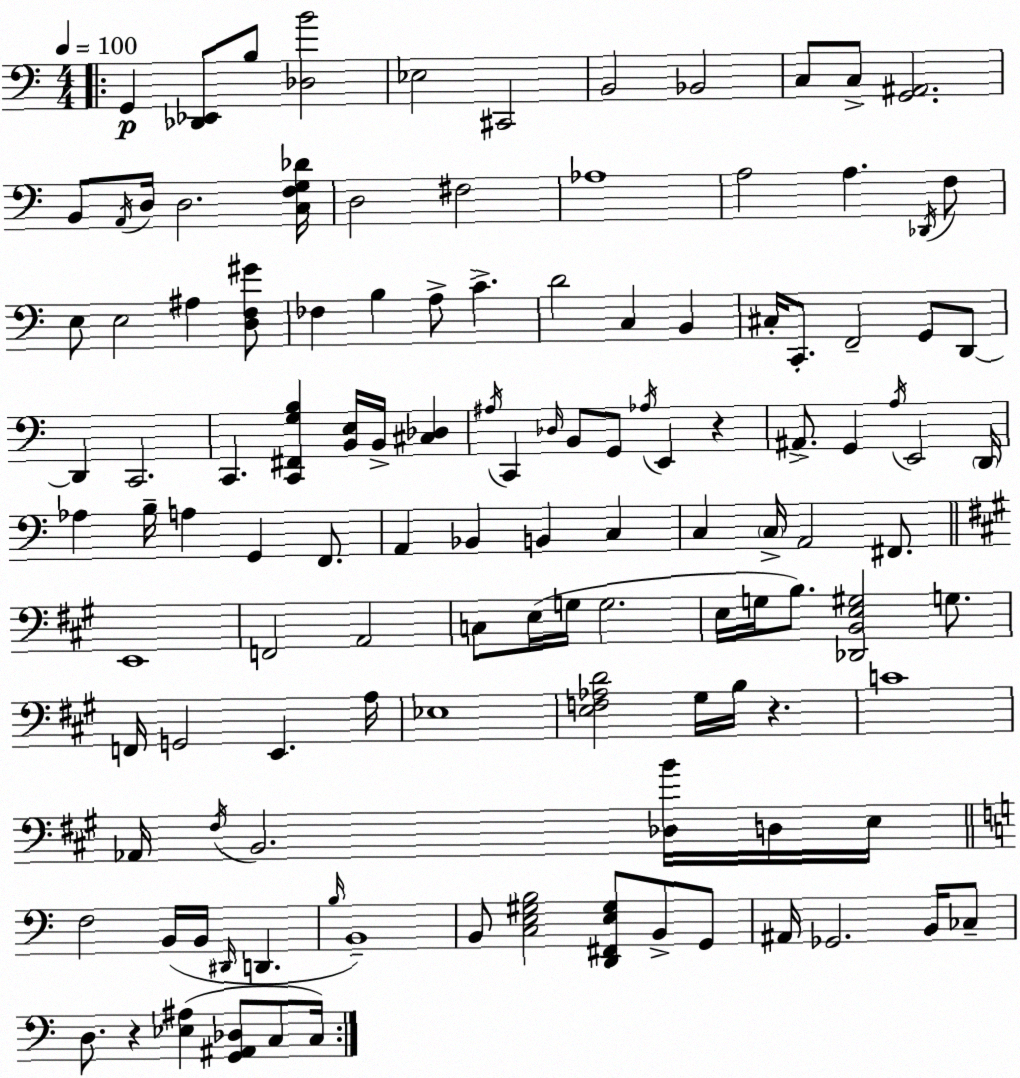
X:1
T:
M:4/4
L:1/8
Q:1/4=100
K:C clef=bass
|: !p!G,,2 [_D,,_E,,] B, [_D,B]4 | _E,4 ^C,,4 | B,,4 _B,,4 | C, !accent!C, [G,,^A,,]6 |
B,, {/A,,/2} D,/2 D,6 [C,F,G,_D]/2 | D,4 ^F,4 | _A,8 | A,4 A,3 {/_D,,/2} F, |
E, E,4 ^A,2 [D,F,^G] | _F,2 B,2 !accent!A, !accent!C3 | D4 C,2 B,,2 | .^C,/2 .=C,,3/2 !tenuto!F,,4 G,, D,,- |
D,,2 C,,6 | C,,3 [C,,^F,,G,B,]2 [B,,E,]/2 !accent!B,,/2 [^C,_D,]2 | {/^A,/2} C,,2 {_D,/2} B,, G,, {/_A,/2} E,,2 z2 | !accent!^A,,3/2 G,,2 {/=A,/2} E,,4 D,,/2 |
_A,2 !tenuto!B,/2 =A,2 G,,2 F,,3/2 | A,,2 _B,,2 =B,,2 C,2 | C,2 !accent!C,/2 A,,4 ^F,,3/2 ||
K:A clef=bass
E,,8 | =F,,4 A,,4 | =C, (E,/2 =G,/2 =G,6 | E,/2 =G,/2 B,3/2) [_D,,B,,E,^G,]4 =G,3/2 |
=F,,/2 =G,,4 E,,3 A,/2 | _E,8 | [E,=F,_A,D]4 G,/2 B,/2 z3 | =C8 |
_A,,/2 {/F,/2} B,,6 [_D,B]/2 =D,/2 E,/2 ||
K:Am clef=bass
F,4 (B,,/2 B,,/2 {^D,,/2} =D,,3 | {B,/2} !tenuto!B,,8) | B,, [C,E,^G,B,]4 [D,,^F,,E,^G,] !accent!B,, =G,, | ^A,,/2 _G,,6 B,,/2 !tenuto!_C, |
D,3/2 z2 ([_E,^A,]2 [G,,^A,,_D,] C, C,/2) :|